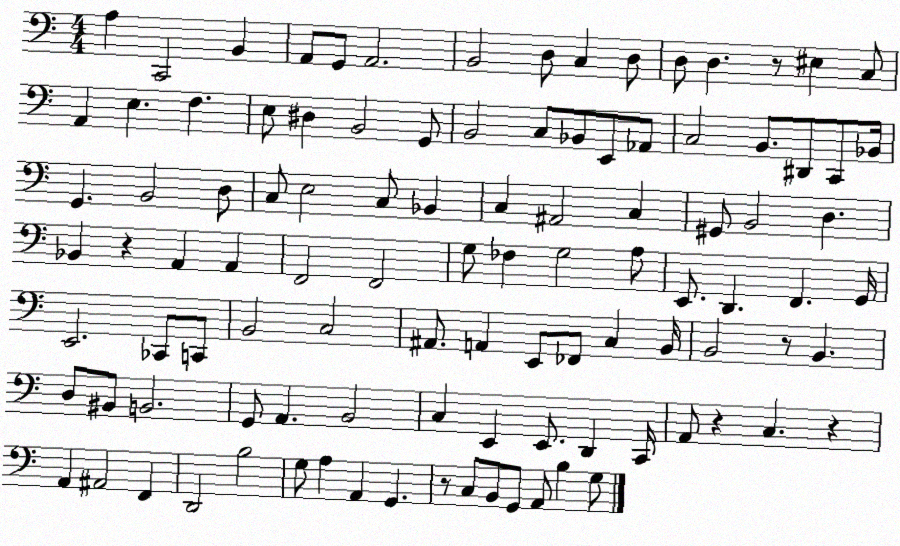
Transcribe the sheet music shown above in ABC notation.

X:1
T:
M:4/4
L:1/8
K:C clef=bass
A,2 C,,4 B,,2 | A,, G,, A,,6 | B,,4 D, C,2 D, | D, D,3 z ^E,2 C, |
A,,2 E,3 F,3 | E, ^D,2 B,,4 G,, | B,,4 C, _B,, E,, _A,, | C,4 B,,3/2 ^D,, C,, _B,,/2 |
G,,3 B,,4 D, | C, E,4 C, _B,,2 | C,2 ^A,,4 C,2 | ^G,, B,,4 D,3 |
_B,,2 z2 A,,2 A,,2 | F,,4 F,,4 | G, _F,2 G,4 A, | E,,3/2 D,,3 F,,3 G,,/2 |
E,,6 _C,, =C,, | B,,4 C,4 | ^A,,3/2 =A,,2 E,, _F,, C,2 B,,/2 | B,,4 z B,,3 |
D, ^B,, =B,,6 | G,, A,,3 B,,4 | C,2 E,,2 E,,3/2 D,,2 C,,/2 | A,, z2 C,3 z2 |
A,,2 ^A,,4 F,,2 | D,,4 B,4 | G, A,2 A,,2 G,,3 | z C, B,, G,, A,, B,2 G, |]